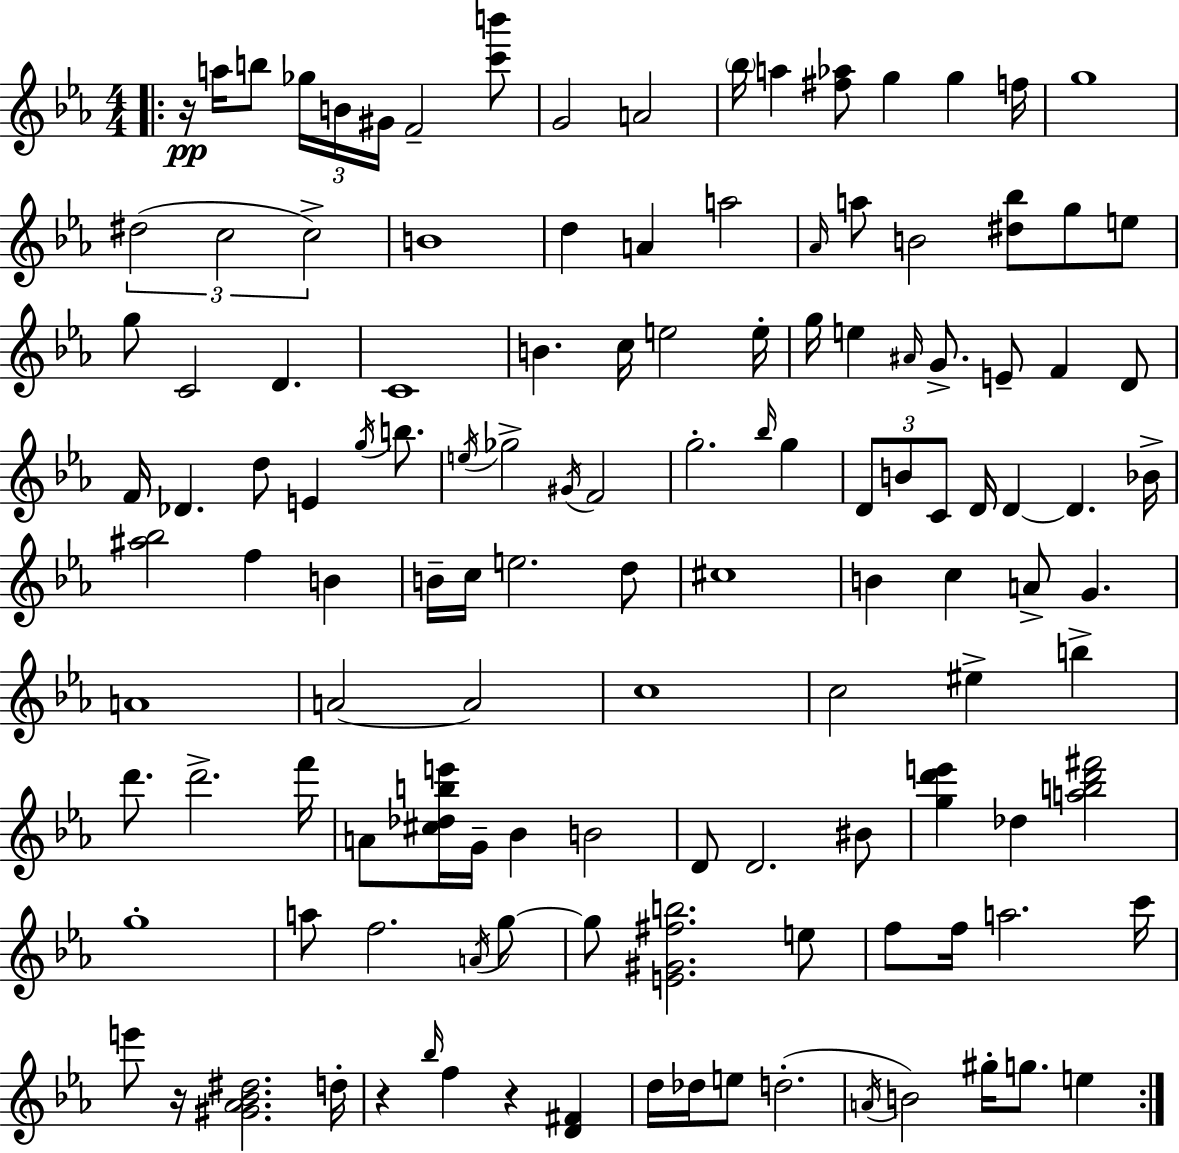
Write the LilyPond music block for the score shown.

{
  \clef treble
  \numericTimeSignature
  \time 4/4
  \key c \minor
  \repeat volta 2 { \bar ".|:" r16\pp a''16 b''8 \tuplet 3/2 { ges''16 b'16 gis'16 } f'2-- <c''' b'''>8 | g'2 a'2 | \parenthesize bes''16 a''4 <fis'' aes''>8 g''4 g''4 f''16 | g''1 | \break \tuplet 3/2 { dis''2( c''2 c''2->) } | b'1 | d''4 a'4 a''2 | \grace { aes'16 } a''8 b'2 <dis'' bes''>8 g''8 e''8 | \break g''8 c'2 d'4. | c'1 | b'4. c''16 e''2 e''16-. | g''16 e''4 \grace { ais'16 } g'8.-> e'8-- f'4 d'8 | \break f'16 des'4. d''8 e'4 \acciaccatura { g''16 } b''8. | \acciaccatura { e''16 } ges''2-> \acciaccatura { gis'16 } f'2 | g''2.-. \grace { bes''16 } g''4 | \tuplet 3/2 { d'8 b'8 c'8 } d'16 d'4~ d'4. bes'16-> | \break <ais'' bes''>2 f''4 b'4 | b'16-- c''16 e''2. d''8 | cis''1 | b'4 c''4 a'8-> g'4. | \break a'1 | a'2~ a'2 | c''1 | c''2 eis''4-> b''4-> | \break d'''8. d'''2.-> f'''16 | a'8 <cis'' des'' b'' e'''>16 g'16-- bes'4 b'2 | d'8 d'2. bis'8 | <g'' d''' e'''>4 des''4 <a'' b'' d''' fis'''>2 | \break g''1-. | a''8 f''2. \acciaccatura { a'16 } g''8~ | g''8 <e' gis' fis'' b''>2. e''8 | f''8 f''16 a''2. c'''16 | \break e'''8 r16 <gis' aes' bes' dis''>2. d''16-. | r4 \grace { bes''16 } f''4 r4 <d' fis'>4 | d''16 des''16 e''8 d''2.-.( | \acciaccatura { a'16 } b'2) gis''16-. g''8. e''4 | \break }
}